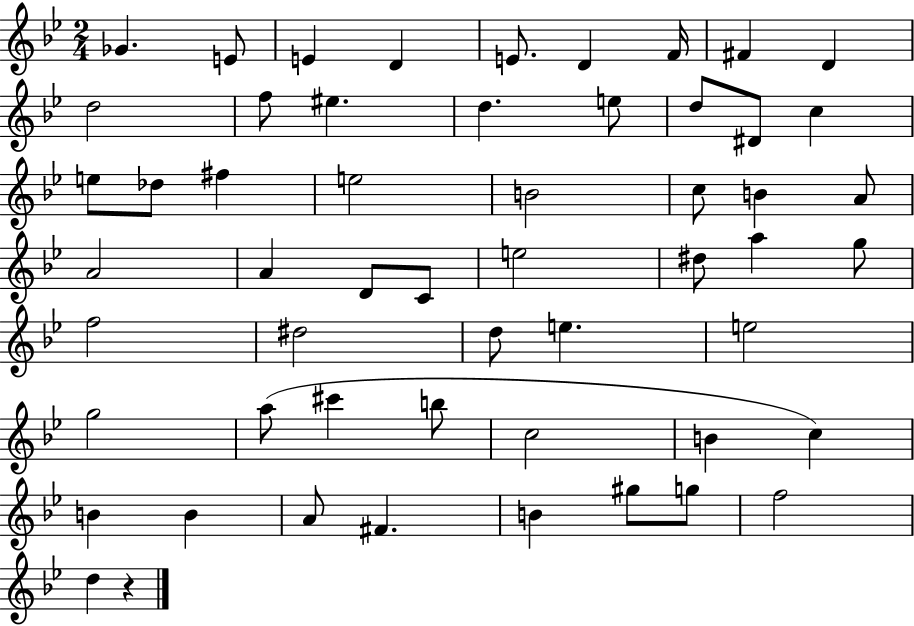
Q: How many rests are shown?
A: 1